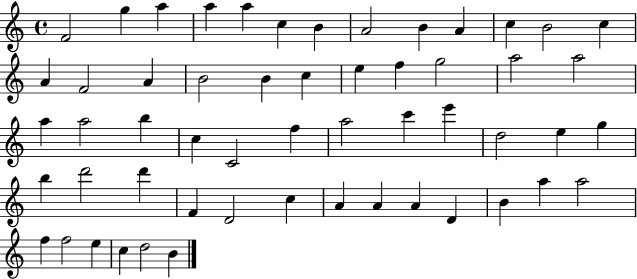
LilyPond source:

{
  \clef treble
  \time 4/4
  \defaultTimeSignature
  \key c \major
  f'2 g''4 a''4 | a''4 a''4 c''4 b'4 | a'2 b'4 a'4 | c''4 b'2 c''4 | \break a'4 f'2 a'4 | b'2 b'4 c''4 | e''4 f''4 g''2 | a''2 a''2 | \break a''4 a''2 b''4 | c''4 c'2 f''4 | a''2 c'''4 e'''4 | d''2 e''4 g''4 | \break b''4 d'''2 d'''4 | f'4 d'2 c''4 | a'4 a'4 a'4 d'4 | b'4 a''4 a''2 | \break f''4 f''2 e''4 | c''4 d''2 b'4 | \bar "|."
}